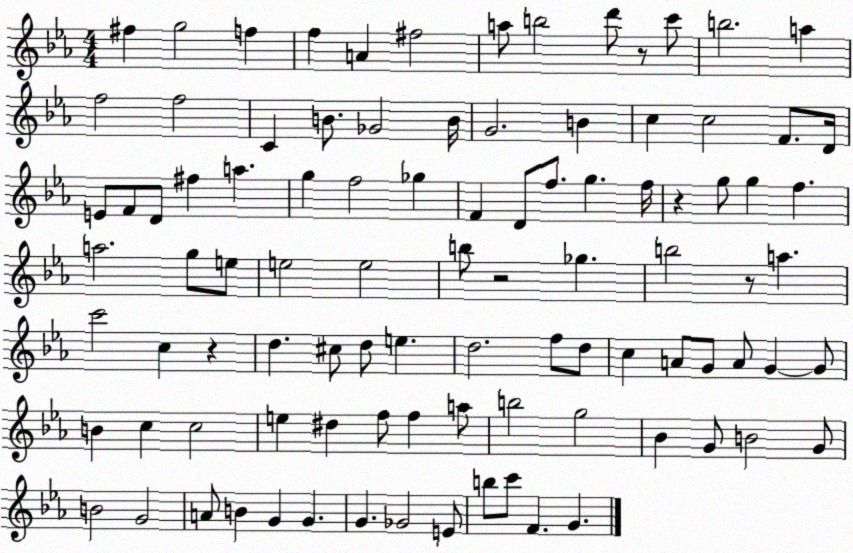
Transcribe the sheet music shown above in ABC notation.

X:1
T:
M:4/4
L:1/8
K:Eb
^f2 g4 =f2 | f2 =A2 ^f4 | =a =b4 d' z c' | =b6 =a2 |
f4 f4 | C2 =B3/2 _G4 =B/2 | G6 =B2 | c2 c4 F3/2 D/2 |
=E F D ^f2 =a3 | g2 f4 _g2 | F2 D f3/2 g3 f/2 | z2 g g2 f3 |
=a6 g =e | =e4 =e4 | =b z4 _g3 | =b4 z =a3 |
c'4 c2 z2 | d3 ^c d =e3 | d6 f d | c2 =A G =A G2- G |
=B2 c2 c4 | =e2 ^d2 f f2 =a | =b4 g4 | B2 G =B4 G |
=B4 G4 | =A =B2 G2 G3 | G3 _G4 =E | =b c' F3 G3 |]